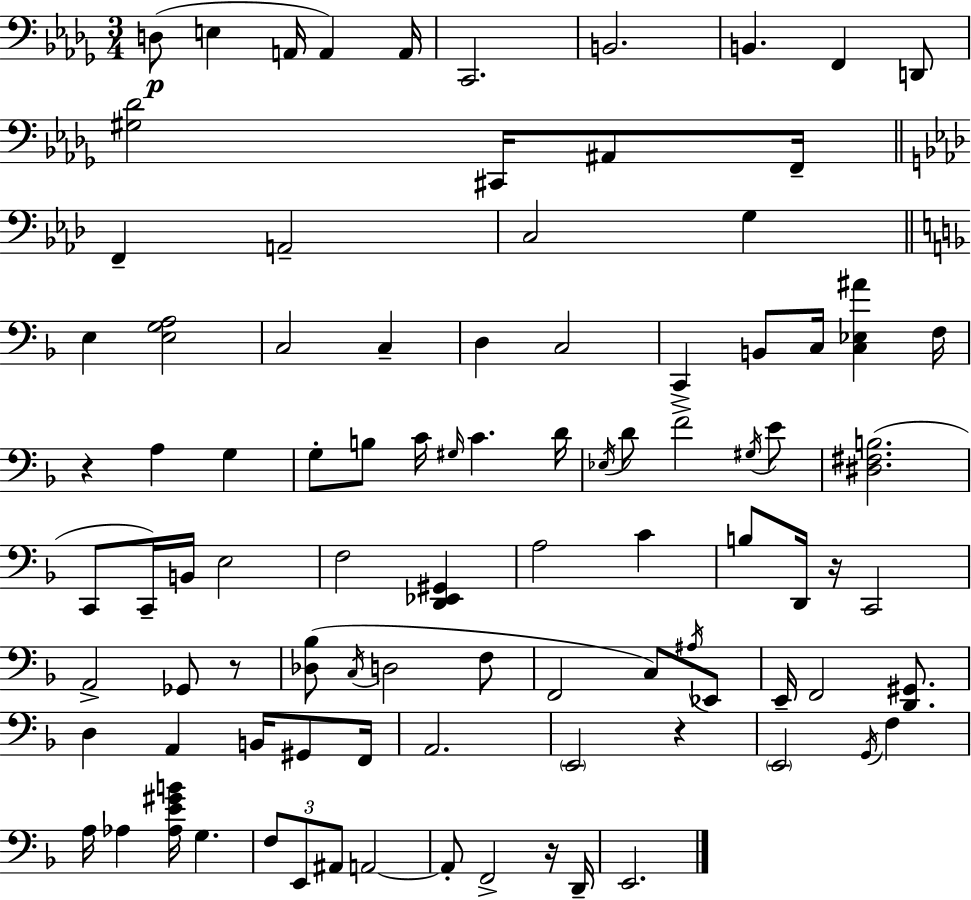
{
  \clef bass
  \numericTimeSignature
  \time 3/4
  \key bes \minor
  d8(\p e4 a,16 a,4) a,16 | c,2. | b,2. | b,4. f,4 d,8 | \break <gis des'>2 cis,16 ais,8 f,16-- | \bar "||" \break \key aes \major f,4-- a,2-- | c2 g4 | \bar "||" \break \key d \minor e4 <e g a>2 | c2 c4-- | d4 c2 | c,4-> b,8 c16 <c ees ais'>4 f16 | \break r4 a4 g4 | g8-. b8 c'16 \grace { gis16 } c'4. d'16 | \acciaccatura { ees16 } d'8 f'2-> \acciaccatura { gis16 } e'8 | <dis fis b>2.( | \break c,8 c,16--) b,16 e2 | f2 <d, ees, gis,>4 | a2 c'4 | b8 d,16 r16 c,2 | \break a,2-> ges,8 r8 | <des bes>8( \acciaccatura { c16 } d2 f8 | f,2 c8) \acciaccatura { ais16 } ees,8 | e,16-- f,2 <d, gis,>8. | \break d4 a,4 b,16 gis,8 f,16 | a,2. | \parenthesize e,2 r4 | \parenthesize e,2 \acciaccatura { g,16 } f4 | \break a16 aes4 <aes e' gis' b'>16 g4. | \tuplet 3/2 { f8 e,8 ais,8 } a,2~ | a,8-. f,2-> r16 d,16-- | e,2. | \break \bar "|."
}